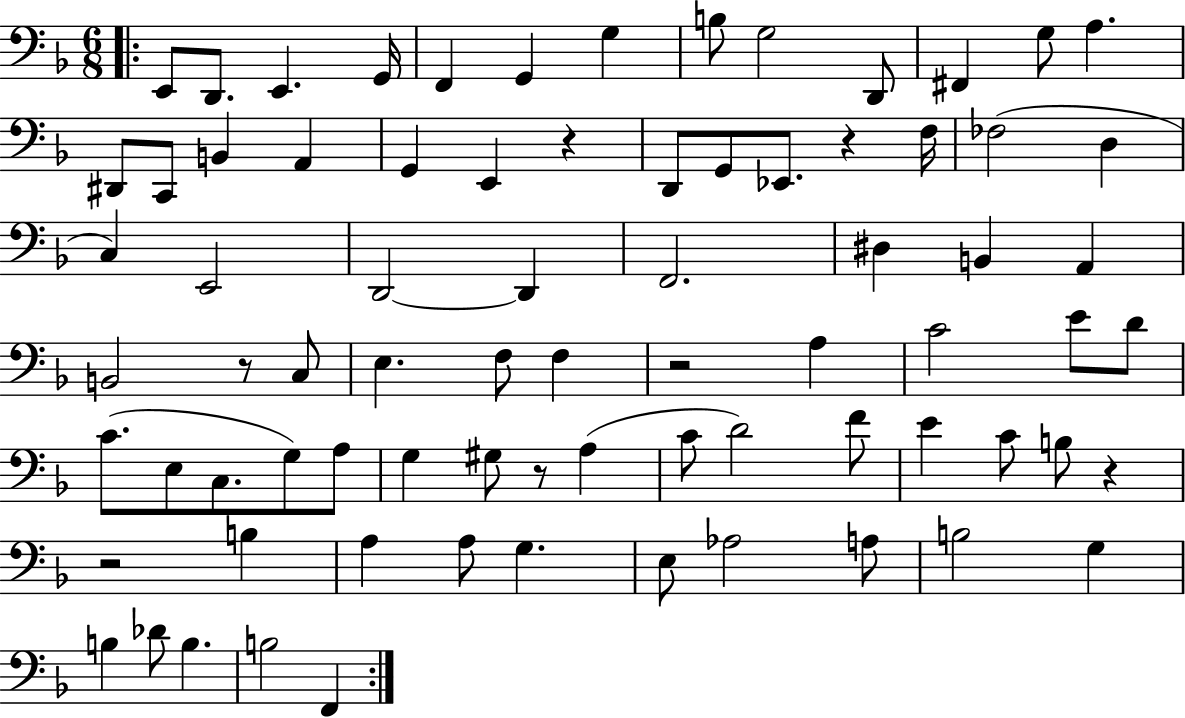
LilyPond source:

{
  \clef bass
  \numericTimeSignature
  \time 6/8
  \key f \major
  \repeat volta 2 { \bar ".|:" e,8 d,8. e,4. g,16 | f,4 g,4 g4 | b8 g2 d,8 | fis,4 g8 a4. | \break dis,8 c,8 b,4 a,4 | g,4 e,4 r4 | d,8 g,8 ees,8. r4 f16 | fes2( d4 | \break c4) e,2 | d,2~ d,4 | f,2. | dis4 b,4 a,4 | \break b,2 r8 c8 | e4. f8 f4 | r2 a4 | c'2 e'8 d'8 | \break c'8.( e8 c8. g8) a8 | g4 gis8 r8 a4( | c'8 d'2) f'8 | e'4 c'8 b8 r4 | \break r2 b4 | a4 a8 g4. | e8 aes2 a8 | b2 g4 | \break b4 des'8 b4. | b2 f,4 | }
}